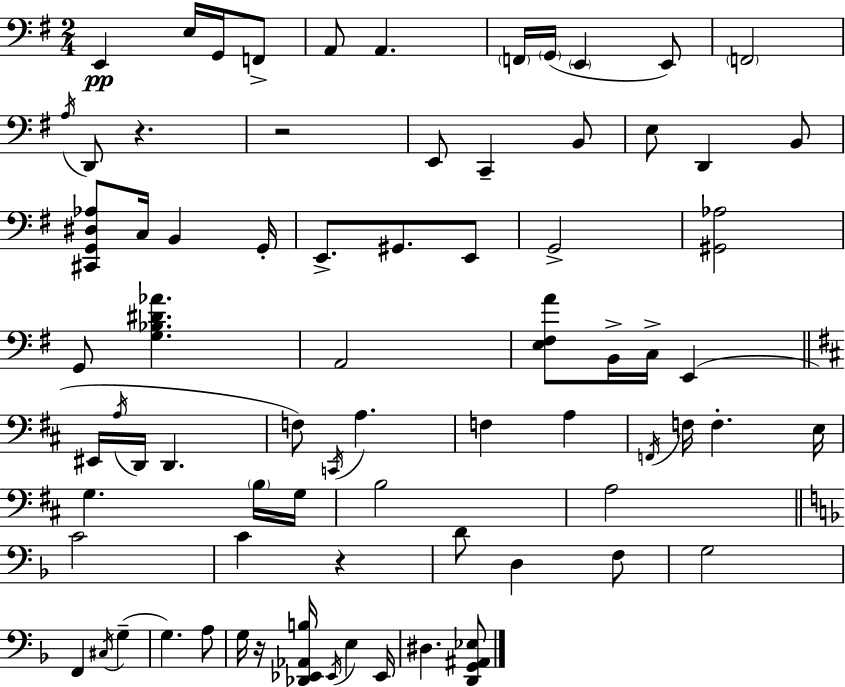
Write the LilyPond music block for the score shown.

{
  \clef bass
  \numericTimeSignature
  \time 2/4
  \key e \minor
  e,4\pp e16 g,16 f,8-> | a,8 a,4. | \parenthesize f,16 \parenthesize g,16( \parenthesize e,4 e,8) | \parenthesize f,2 | \break \acciaccatura { a16 } d,8 r4. | r2 | e,8 c,4-- b,8 | e8 d,4 b,8 | \break <cis, g, dis aes>8 c16 b,4 g,16-. | e,8.-> gis,8. e,8 | g,2-> | <gis, aes>2 | \break g,8 <g bes dis' aes'>4. | a,2 | <e fis a'>8 b,16-> c16-> e,4( | \bar "||" \break \key d \major eis,16 \acciaccatura { a16 } d,16 d,4. | f8) \acciaccatura { c,16 } a4. | f4 a4 | \acciaccatura { f,16 } f16 f4.-. e16 | \break g4. \parenthesize b16 g16 | b2 | a2 | \bar "||" \break \key f \major c'2 | c'4 r4 | d'8 d4 f8 | g2 | \break f,4 \acciaccatura { cis16 }( g4-- | g4.) a8 | g16 r16 <des, ees, aes, b>16 \acciaccatura { ees,16 } e4 ees,16 | dis4. <d, g, ais, ees>8 | \break \bar "|."
}